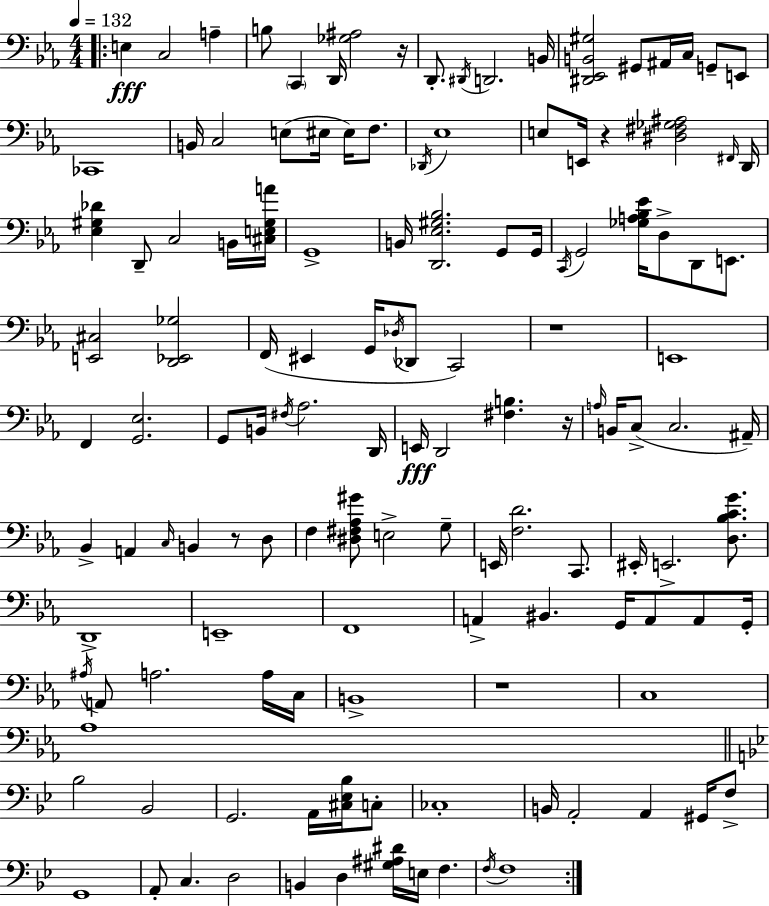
E3/q C3/h A3/q B3/e C2/q D2/s [Gb3,A#3]/h R/s D2/e. {D#2/s} D2/h. B2/s [D#2,Eb2,B2,G#3]/h G#2/e A#2/s C3/s G2/e E2/e Cb2/w B2/s C3/h E3/e E#3/s E#3/s F3/e. {Db2/s} Eb3/w E3/e E2/s R/q [D#3,F#3,Gb3,A#3]/h {F#2/s} D2/s [Eb3,G#3,Db4]/q D2/e C3/h B2/s [C#3,E3,G#3,A4]/s G2/w B2/s [D2,Eb3,G#3,Bb3]/h. G2/e G2/s {C2/s} G2/h [Gb3,A3,Bb3,Eb4]/s D3/e D2/e E2/e. [E2,C#3]/h [D2,Eb2,Gb3]/h F2/s E#2/q G2/s {Db3/s} Db2/e C2/h R/w E2/w F2/q [G2,Eb3]/h. G2/e B2/s {F#3/s} Ab3/h. D2/s E2/s D2/h [F#3,B3]/q. R/s {A3/s} B2/s C3/e C3/h. A#2/s Bb2/q A2/q {C3/s} B2/q R/e D3/e F3/q [D#3,F#3,Ab3,G#4]/e E3/h G3/e E2/s [F3,D4]/h. C2/e. E#2/s E2/h. [D3,Bb3,C4,G4]/e. D2/w E2/w F2/w A2/q B#2/q. G2/s A2/e A2/e G2/s {A#3/s} A2/e A3/h. A3/s C3/s B2/w R/w C3/w Ab3/w Bb3/h Bb2/h G2/h. A2/s [C#3,Eb3,Bb3]/s C3/e Cb3/w B2/s A2/h A2/q G#2/s F3/e G2/w A2/e C3/q. D3/h B2/q D3/q [G#3,A#3,D#4]/s E3/s F3/q. {F3/s} F3/w